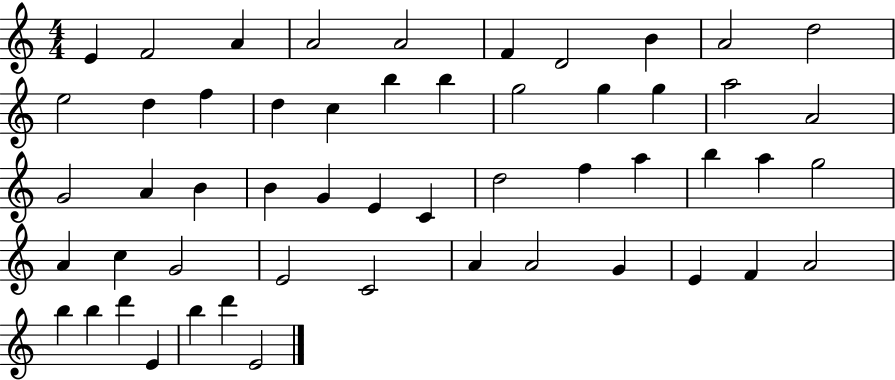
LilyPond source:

{
  \clef treble
  \numericTimeSignature
  \time 4/4
  \key c \major
  e'4 f'2 a'4 | a'2 a'2 | f'4 d'2 b'4 | a'2 d''2 | \break e''2 d''4 f''4 | d''4 c''4 b''4 b''4 | g''2 g''4 g''4 | a''2 a'2 | \break g'2 a'4 b'4 | b'4 g'4 e'4 c'4 | d''2 f''4 a''4 | b''4 a''4 g''2 | \break a'4 c''4 g'2 | e'2 c'2 | a'4 a'2 g'4 | e'4 f'4 a'2 | \break b''4 b''4 d'''4 e'4 | b''4 d'''4 e'2 | \bar "|."
}